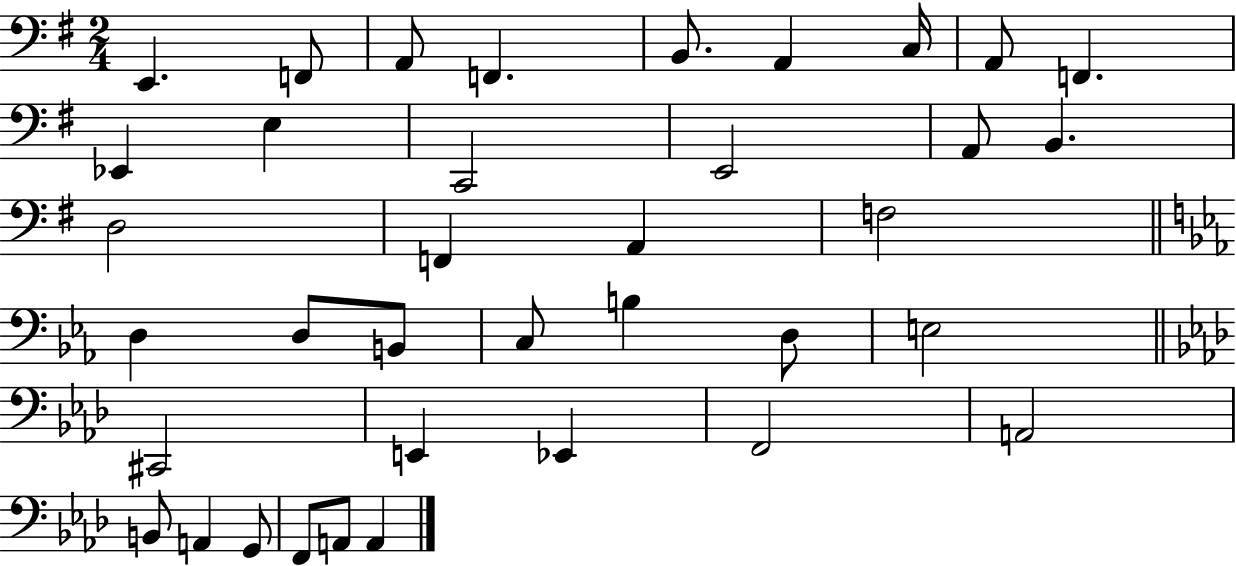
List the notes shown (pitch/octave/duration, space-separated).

E2/q. F2/e A2/e F2/q. B2/e. A2/q C3/s A2/e F2/q. Eb2/q E3/q C2/h E2/h A2/e B2/q. D3/h F2/q A2/q F3/h D3/q D3/e B2/e C3/e B3/q D3/e E3/h C#2/h E2/q Eb2/q F2/h A2/h B2/e A2/q G2/e F2/e A2/e A2/q